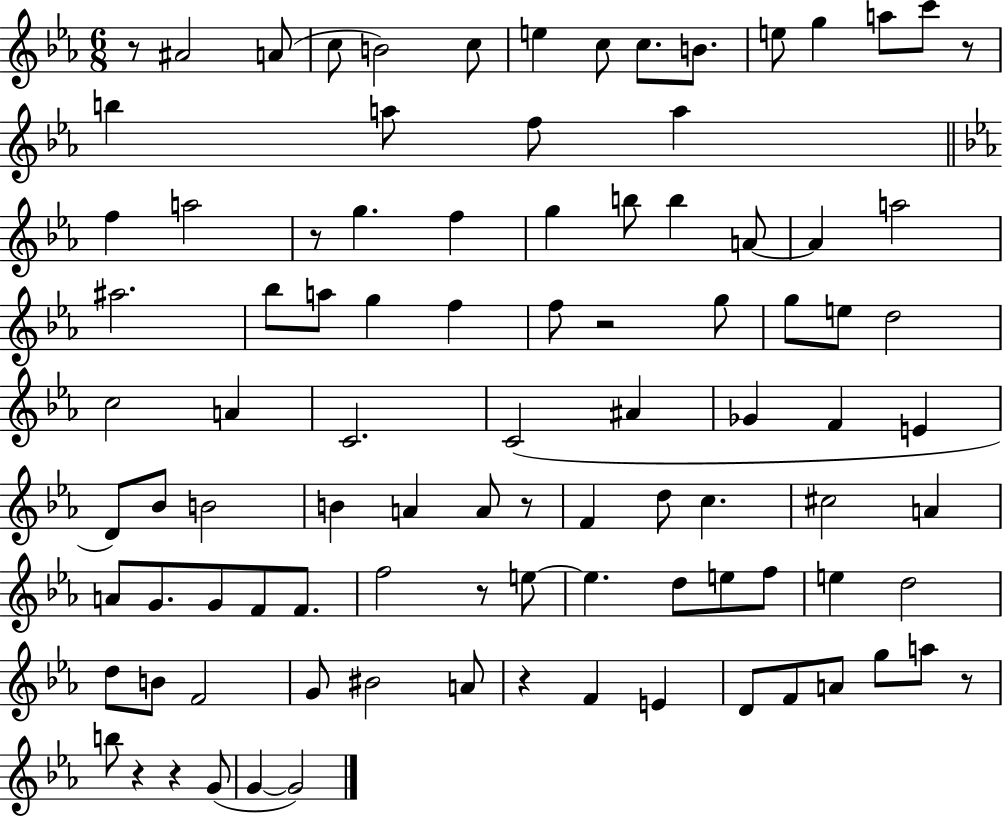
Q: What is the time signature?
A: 6/8